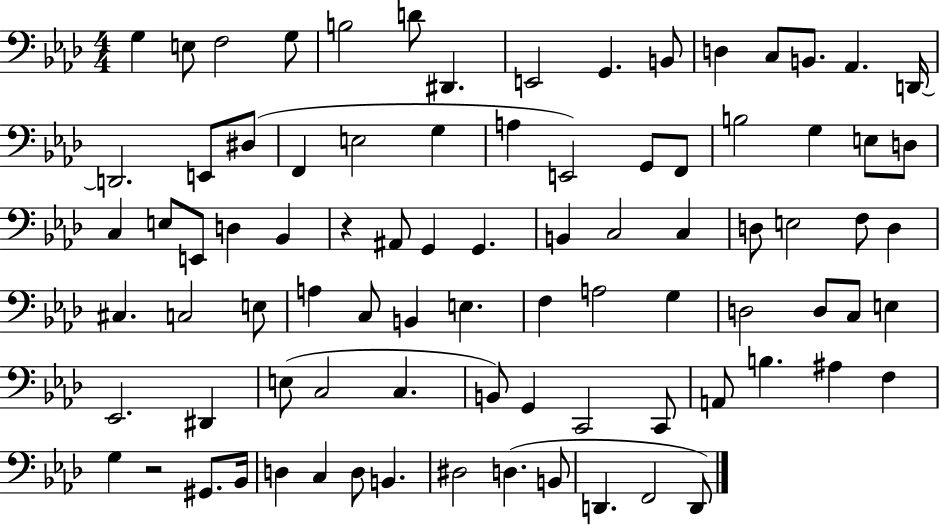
G3/q E3/e F3/h G3/e B3/h D4/e D#2/q. E2/h G2/q. B2/e D3/q C3/e B2/e. Ab2/q. D2/s D2/h. E2/e D#3/e F2/q E3/h G3/q A3/q E2/h G2/e F2/e B3/h G3/q E3/e D3/e C3/q E3/e E2/e D3/q Bb2/q R/q A#2/e G2/q G2/q. B2/q C3/h C3/q D3/e E3/h F3/e D3/q C#3/q. C3/h E3/e A3/q C3/e B2/q E3/q. F3/q A3/h G3/q D3/h D3/e C3/e E3/q Eb2/h. D#2/q E3/e C3/h C3/q. B2/e G2/q C2/h C2/e A2/e B3/q. A#3/q F3/q G3/q R/h G#2/e. Bb2/s D3/q C3/q D3/e B2/q. D#3/h D3/q. B2/e D2/q. F2/h D2/e